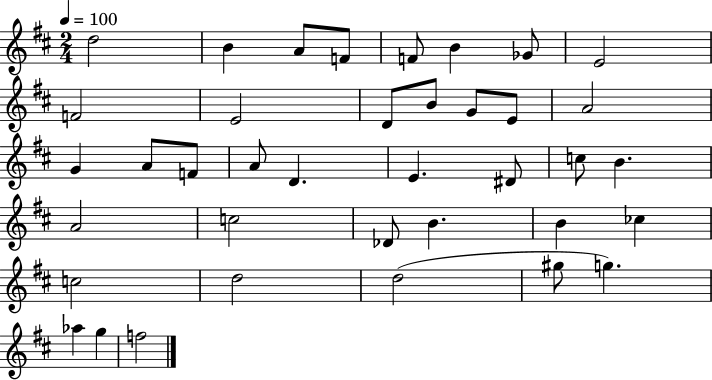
D5/h B4/q A4/e F4/e F4/e B4/q Gb4/e E4/h F4/h E4/h D4/e B4/e G4/e E4/e A4/h G4/q A4/e F4/e A4/e D4/q. E4/q. D#4/e C5/e B4/q. A4/h C5/h Db4/e B4/q. B4/q Cb5/q C5/h D5/h D5/h G#5/e G5/q. Ab5/q G5/q F5/h